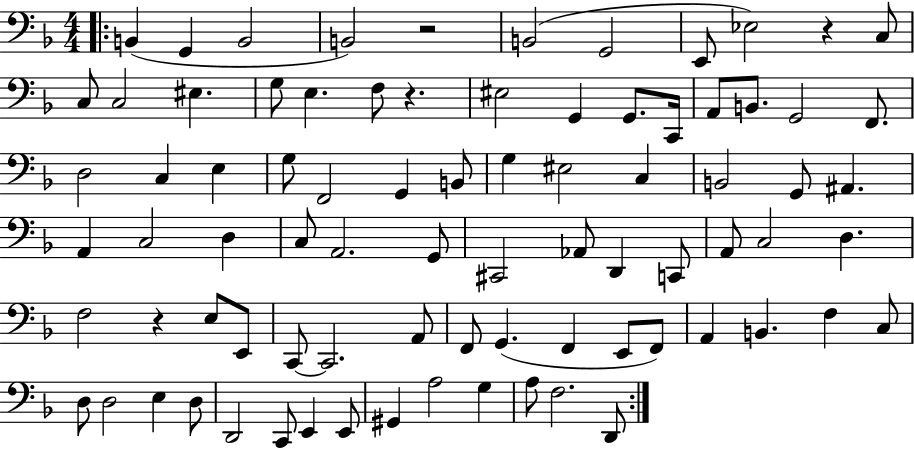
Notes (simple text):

B2/q G2/q B2/h B2/h R/h B2/h G2/h E2/e Eb3/h R/q C3/e C3/e C3/h E#3/q. G3/e E3/q. F3/e R/q. E#3/h G2/q G2/e. C2/s A2/e B2/e. G2/h F2/e. D3/h C3/q E3/q G3/e F2/h G2/q B2/e G3/q E#3/h C3/q B2/h G2/e A#2/q. A2/q C3/h D3/q C3/e A2/h. G2/e C#2/h Ab2/e D2/q C2/e A2/e C3/h D3/q. F3/h R/q E3/e E2/e C2/e C2/h. A2/e F2/e G2/q. F2/q E2/e F2/e A2/q B2/q. F3/q C3/e D3/e D3/h E3/q D3/e D2/h C2/e E2/q E2/e G#2/q A3/h G3/q A3/e F3/h. D2/e